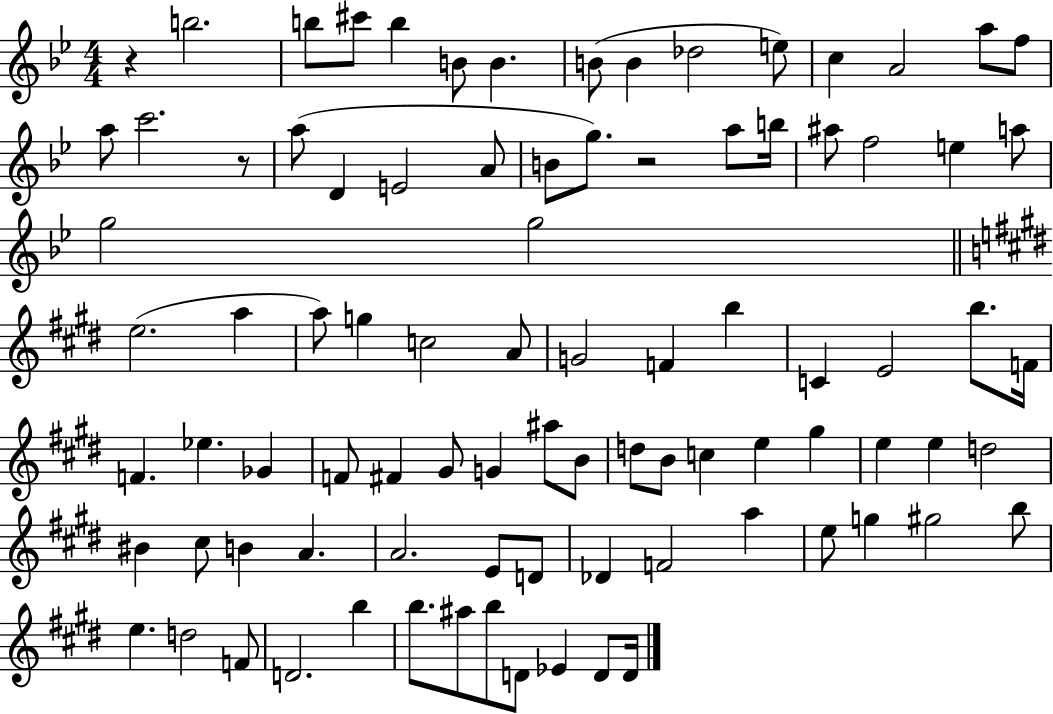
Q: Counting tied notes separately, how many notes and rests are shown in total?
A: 89